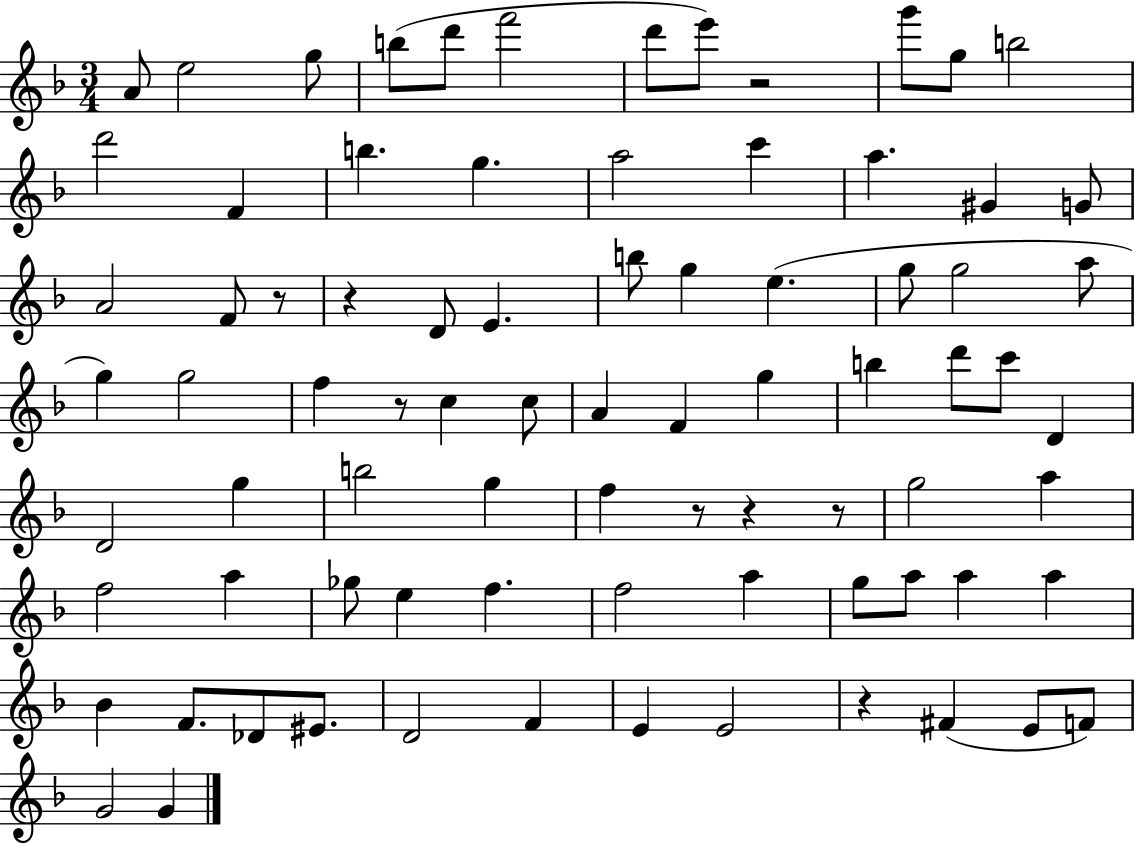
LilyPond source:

{
  \clef treble
  \numericTimeSignature
  \time 3/4
  \key f \major
  a'8 e''2 g''8 | b''8( d'''8 f'''2 | d'''8 e'''8) r2 | g'''8 g''8 b''2 | \break d'''2 f'4 | b''4. g''4. | a''2 c'''4 | a''4. gis'4 g'8 | \break a'2 f'8 r8 | r4 d'8 e'4. | b''8 g''4 e''4.( | g''8 g''2 a''8 | \break g''4) g''2 | f''4 r8 c''4 c''8 | a'4 f'4 g''4 | b''4 d'''8 c'''8 d'4 | \break d'2 g''4 | b''2 g''4 | f''4 r8 r4 r8 | g''2 a''4 | \break f''2 a''4 | ges''8 e''4 f''4. | f''2 a''4 | g''8 a''8 a''4 a''4 | \break bes'4 f'8. des'8 eis'8. | d'2 f'4 | e'4 e'2 | r4 fis'4( e'8 f'8) | \break g'2 g'4 | \bar "|."
}